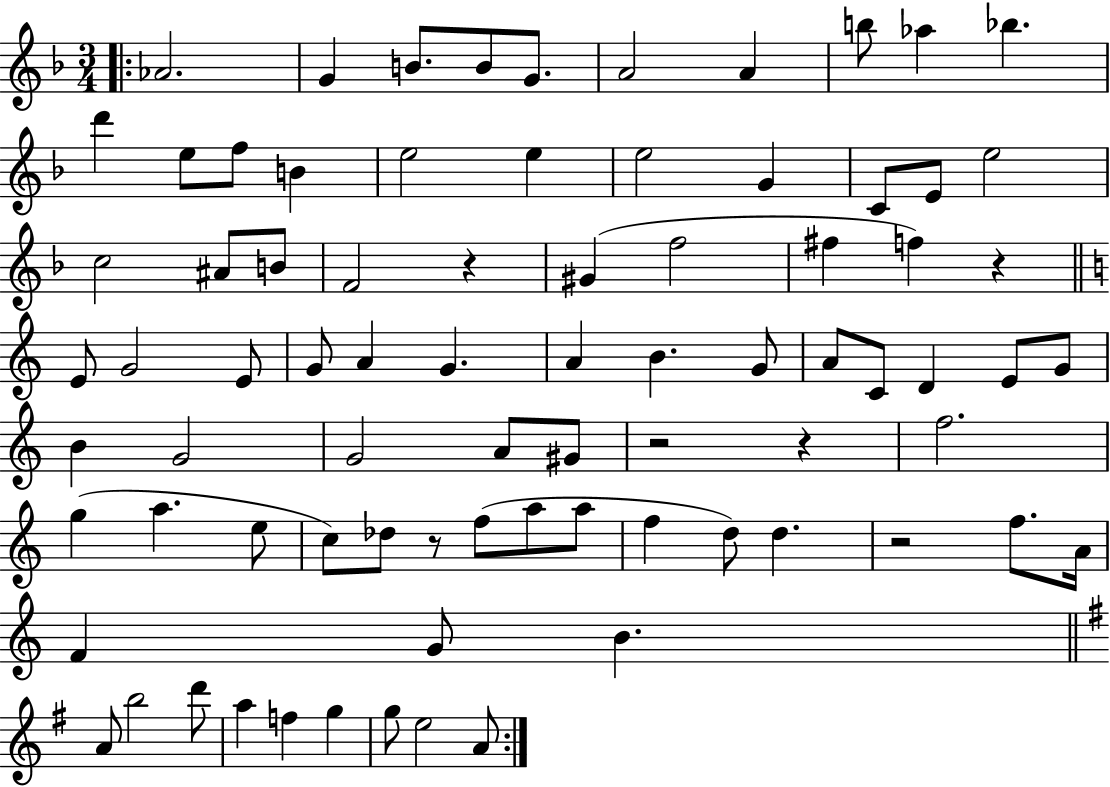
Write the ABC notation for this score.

X:1
T:
M:3/4
L:1/8
K:F
|: _A6 | G2 =B3/2 =B G3/2 | A4 A2 | =b _a2 _b3 |
d'2 e f =B2 | e4 e2 | e4 G2 | C E e4 |
c4 ^A =B | F4 z2 | (^G2 f4 | ^f2 =f2) z2 ||
K:C
E G4 E | G A2 G3 | A2 B3 G | A C D2 E G |
B2 G4 | G4 A ^G | z4 z2 | f6 |
(g2 a3 e | c) _d z (f a a | f2 d) d3 | z4 f3/2 A/2 |
F2 G B3 ||
K:G
A b4 d' | a2 =f2 g2 | g e4 A :|